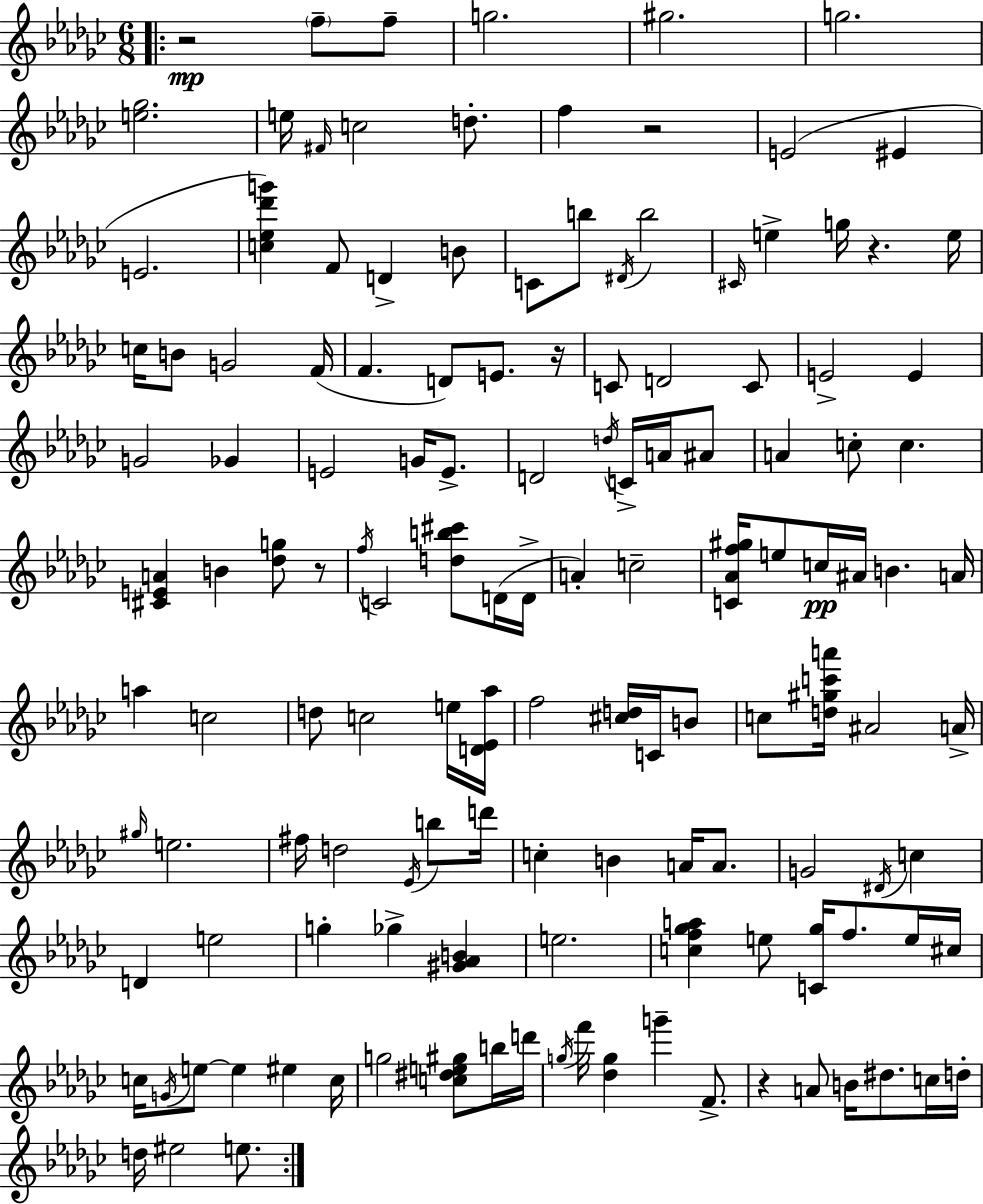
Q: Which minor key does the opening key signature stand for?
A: Eb minor